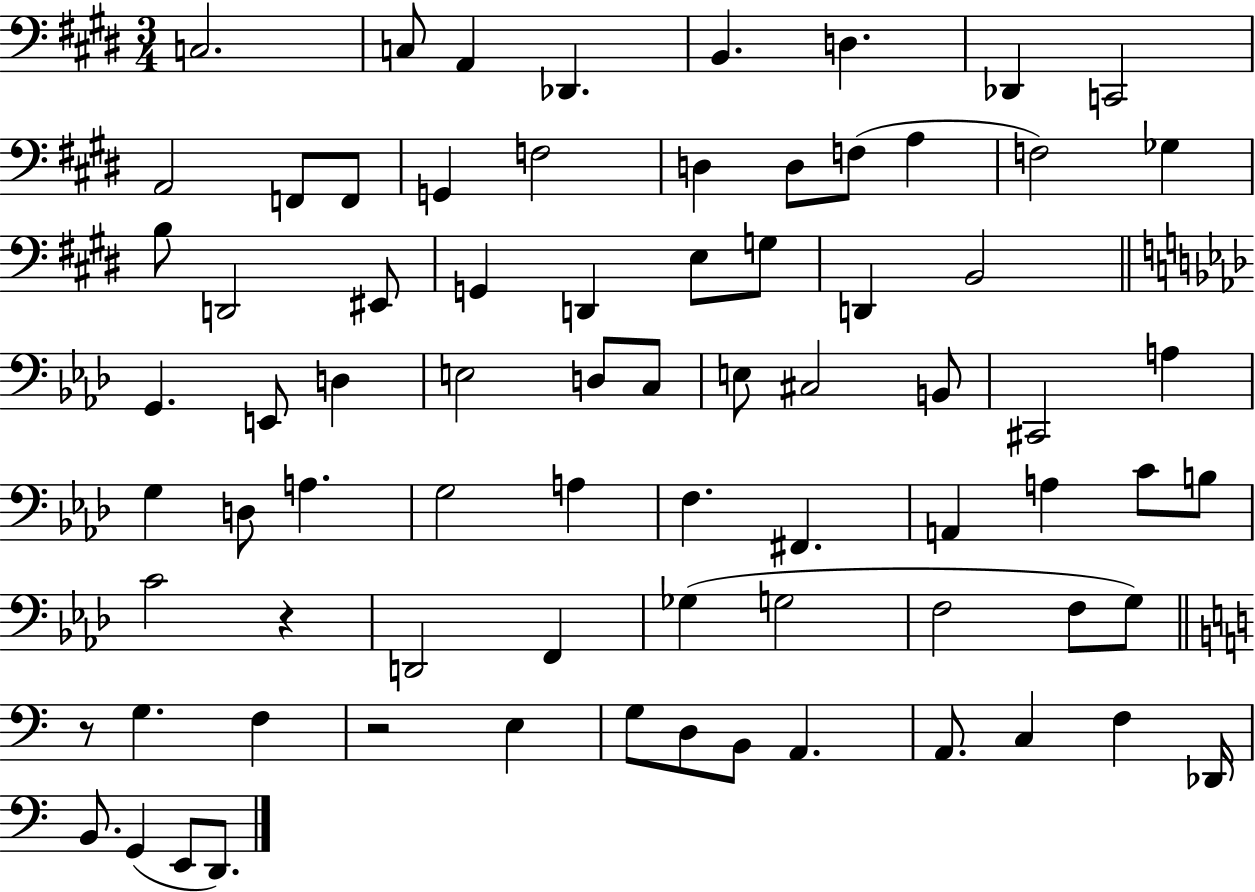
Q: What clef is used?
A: bass